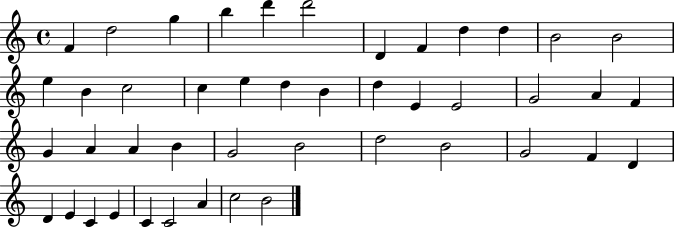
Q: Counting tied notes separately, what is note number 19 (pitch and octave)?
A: B4